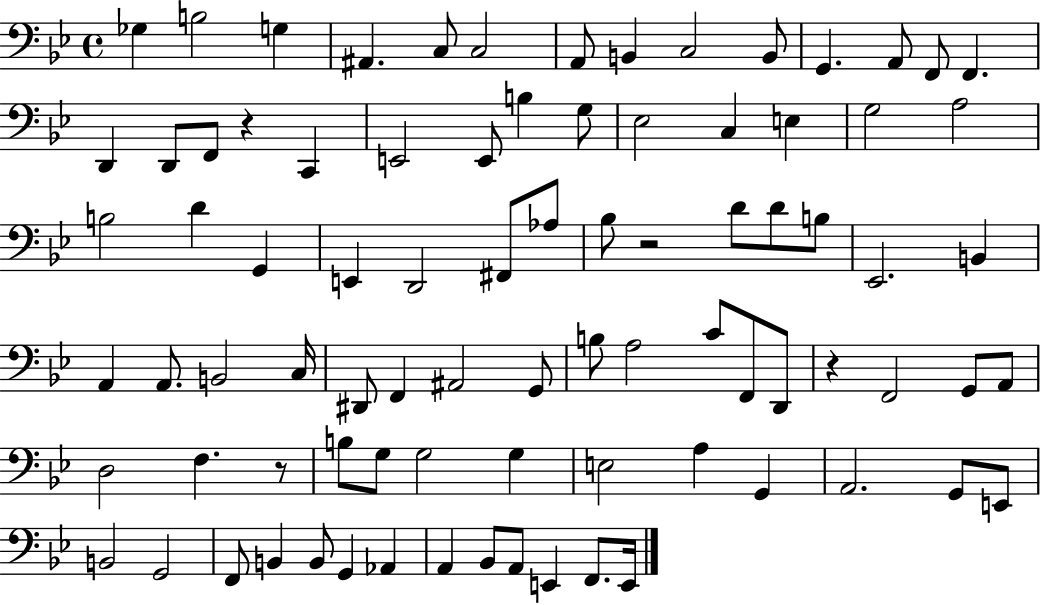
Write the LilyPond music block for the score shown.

{
  \clef bass
  \time 4/4
  \defaultTimeSignature
  \key bes \major
  ges4 b2 g4 | ais,4. c8 c2 | a,8 b,4 c2 b,8 | g,4. a,8 f,8 f,4. | \break d,4 d,8 f,8 r4 c,4 | e,2 e,8 b4 g8 | ees2 c4 e4 | g2 a2 | \break b2 d'4 g,4 | e,4 d,2 fis,8 aes8 | bes8 r2 d'8 d'8 b8 | ees,2. b,4 | \break a,4 a,8. b,2 c16 | dis,8 f,4 ais,2 g,8 | b8 a2 c'8 f,8 d,8 | r4 f,2 g,8 a,8 | \break d2 f4. r8 | b8 g8 g2 g4 | e2 a4 g,4 | a,2. g,8 e,8 | \break b,2 g,2 | f,8 b,4 b,8 g,4 aes,4 | a,4 bes,8 a,8 e,4 f,8. e,16 | \bar "|."
}